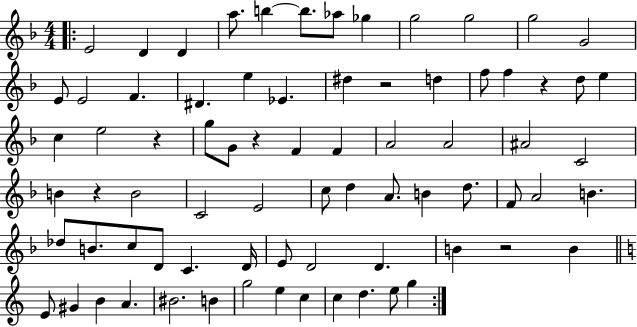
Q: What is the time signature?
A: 4/4